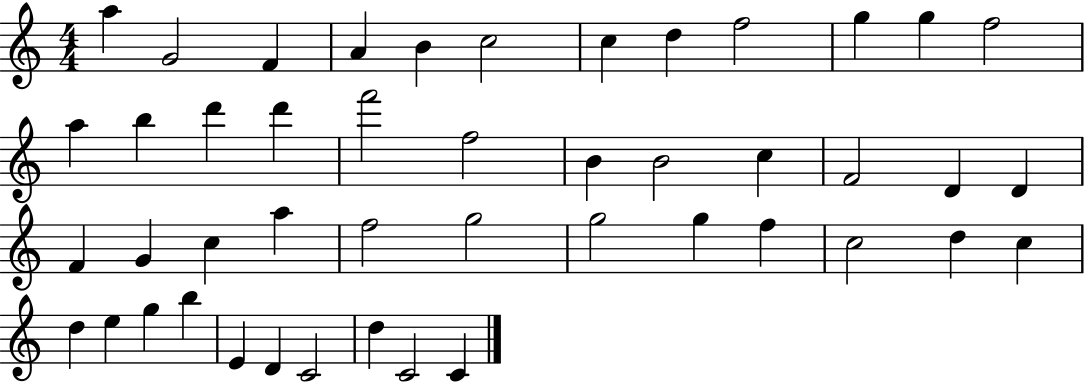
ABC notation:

X:1
T:
M:4/4
L:1/8
K:C
a2 G4 F2 | A2 B2 c4 | c2 d2 f4 | g2 g2 f4 |
a2 b2 d'2 d'2 | f'4 f4 | B2 B4 c2 | F4 D2 D2 |
F2 G2 c2 a2 | f4 g4 | g4 g2 f2 | c4 d2 c2 |
d2 e2 g2 b2 | E2 D2 C4 | d2 C4 C2 |]